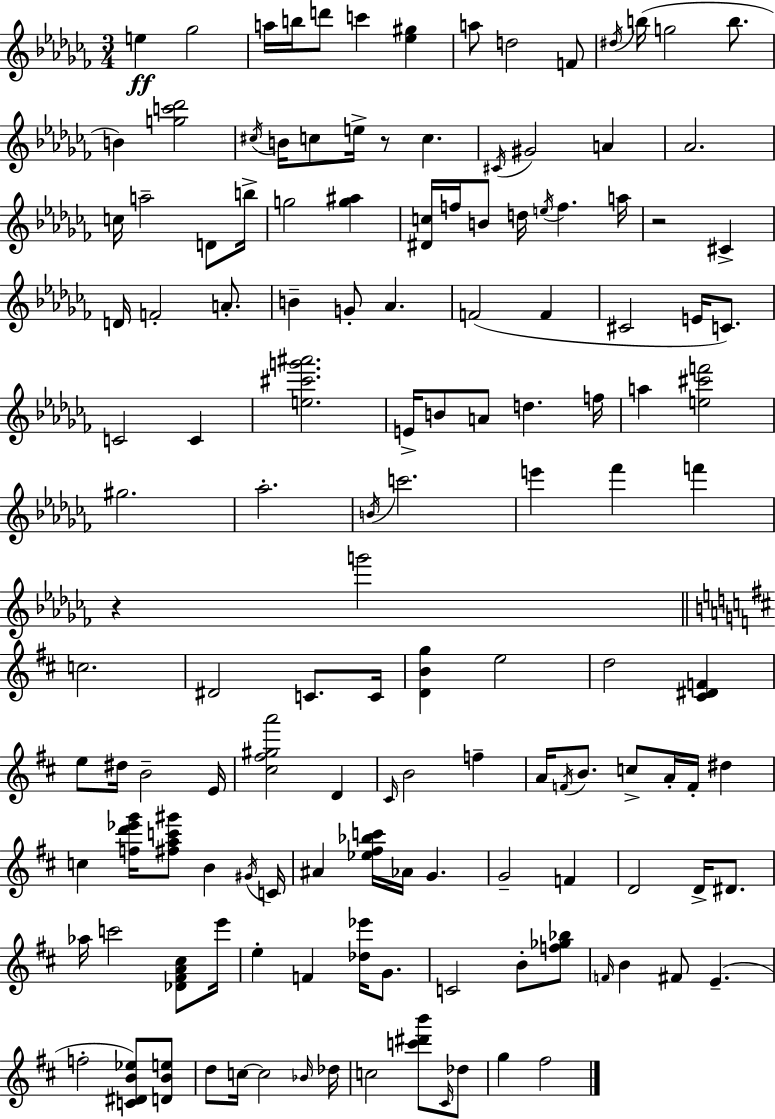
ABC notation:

X:1
T:
M:3/4
L:1/8
K:Abm
!ff!=e2 g4 | =a/2 =b/2 =d' =c'2 [e^g]2 | =a =d4 =F | {/^d/2} (=b/2 =g4 =b3/2 |
=B2) [=g=c'd']4 | {/^c/2} =B/2 =c !accent!=e/2 z =c3 | {/^C/2} ^G4 =A2 | A6 |
=c/2 !tenuto!=a4 =D !accent!=b/2 | =g4 [=g^a]2 | [^D=c]/2 =f/2 =B =d/2 {/=e/2} =f3 =a/2 | z4 !accent!^C2 |
=D/2 .=F4 .=A3/2 | !tenuto!=B2 .=G A3 | (=F4 =F2 | ^C4 =E/2 =C3/2) |
=C4 =C2 | [=e^c'=g'^a']6 | !accent!=E/2 =B =A =d3 =f/2 | =a2 [=e^c'=f']4 |
^g6 | .a6 | {/=B/2} =c'6 | =e'2 f'2 =f'2 |
z2 =g'4 ||
K:D
=c6 | ^D4 =C3/2 =C/2 | [DBg]2 e4 | d4 [C^D=F]2 |
e ^d/2 !tenuto!B4 E/2 | [cf^ga']4 D2 | {C/2} B4 !tenuto!=f2 | A/2 {/=F/2} B3/2 !accent!=c .A/2 .=F/2 ^d2 |
=c2 [=fd'_e'g']/2 [^fa=c'^g'] B2 {/^G/2} =C/2 | ^A2 [_ef_b=c']/2 _A/2 G3 | !tenuto!G4 =F2 | D4 !accent!D/2 ^D3/2 |
_a/2 =c'4 [_DF=A^c] e'/2 | .e2 =F2 [_d_e']/2 G3/2 | =C4 .B [=f_g_b] | {=F/2} B2 ^F (!tenuto!E3 |
.=f4 [=C^DB_e]) [=DB=e] | d =c/2- =c4 {_B/2} _d/2 | =c4 [=c'^d'b'] {^C/2} _d | g2 f4 |]